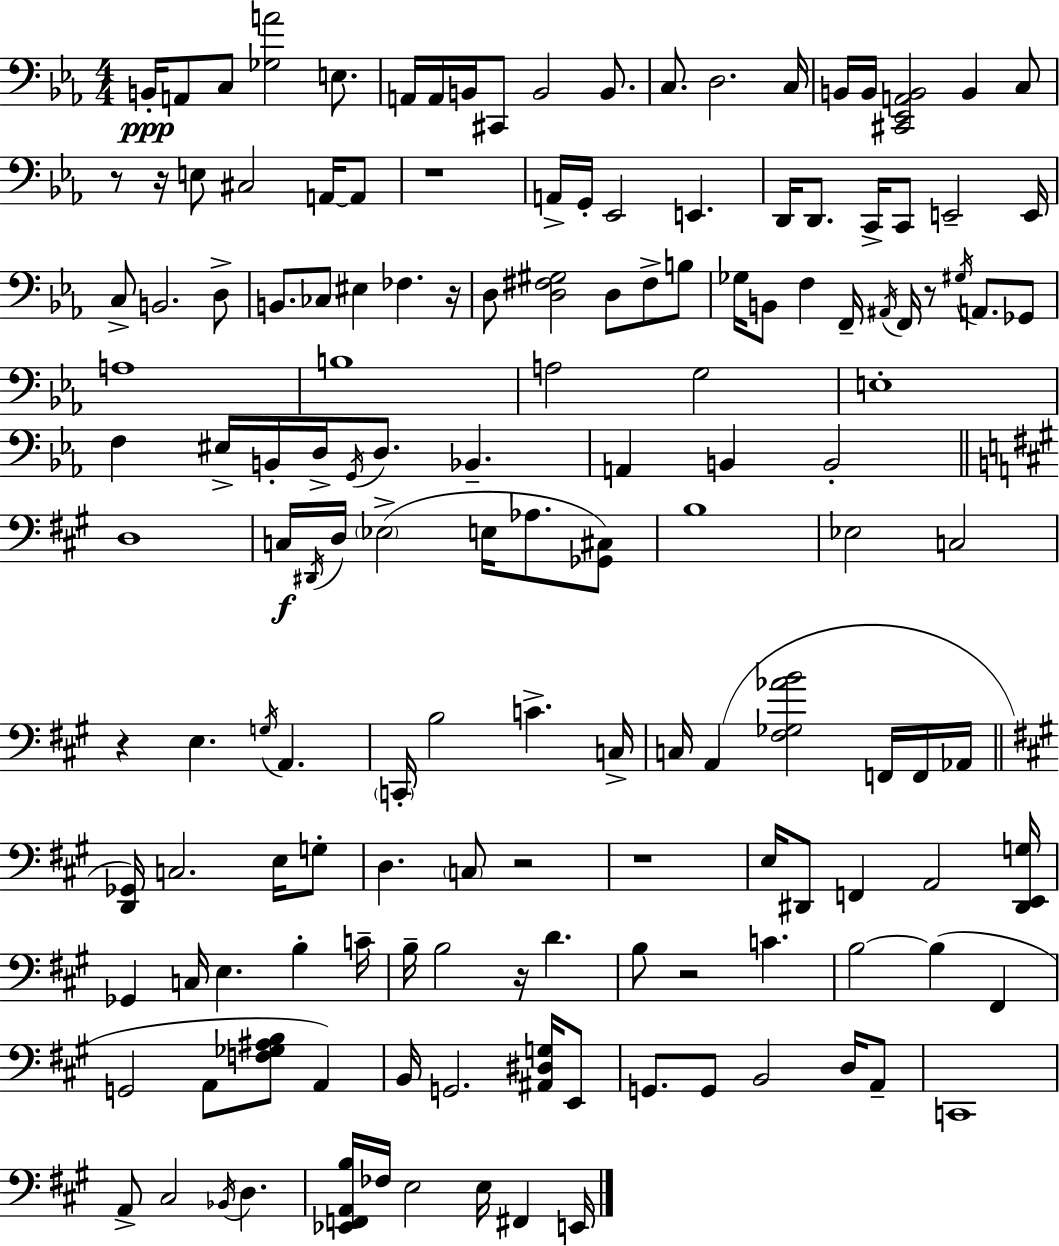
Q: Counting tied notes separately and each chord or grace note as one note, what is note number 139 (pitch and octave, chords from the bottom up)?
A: E3